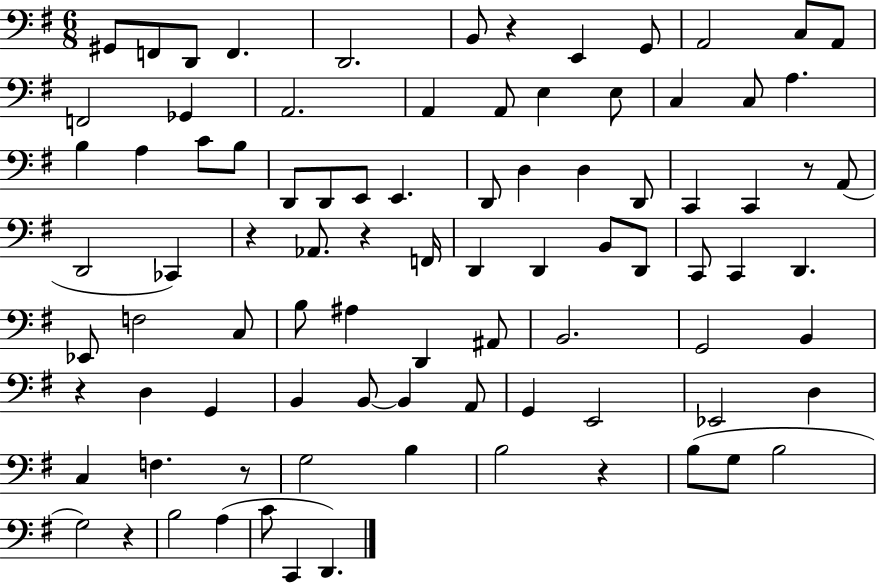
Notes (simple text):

G#2/e F2/e D2/e F2/q. D2/h. B2/e R/q E2/q G2/e A2/h C3/e A2/e F2/h Gb2/q A2/h. A2/q A2/e E3/q E3/e C3/q C3/e A3/q. B3/q A3/q C4/e B3/e D2/e D2/e E2/e E2/q. D2/e D3/q D3/q D2/e C2/q C2/q R/e A2/e D2/h Cb2/q R/q Ab2/e. R/q F2/s D2/q D2/q B2/e D2/e C2/e C2/q D2/q. Eb2/e F3/h C3/e B3/e A#3/q D2/q A#2/e B2/h. G2/h B2/q R/q D3/q G2/q B2/q B2/e B2/q A2/e G2/q E2/h Eb2/h D3/q C3/q F3/q. R/e G3/h B3/q B3/h R/q B3/e G3/e B3/h G3/h R/q B3/h A3/q C4/e C2/q D2/q.